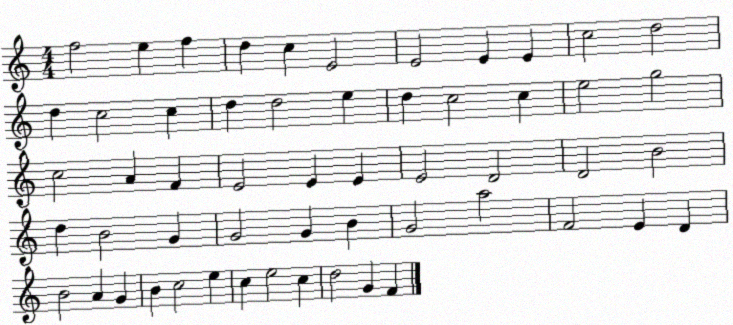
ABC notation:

X:1
T:
M:4/4
L:1/8
K:C
f4 e2 f2 | d2 c2 E4 | E4 E2 E2 | c4 d4 |
d2 c4 c2 | d2 d4 e2 | d2 c4 c2 | e4 g4 |
c4 A2 F2 | E4 E2 E2 | E4 D4 | D4 B4 |
d2 B4 G2 | G4 G2 B2 | G4 a4 | F4 E2 D2 |
B4 A2 G2 | B2 c4 e2 | c2 e4 c2 | d4 G2 F2 |]